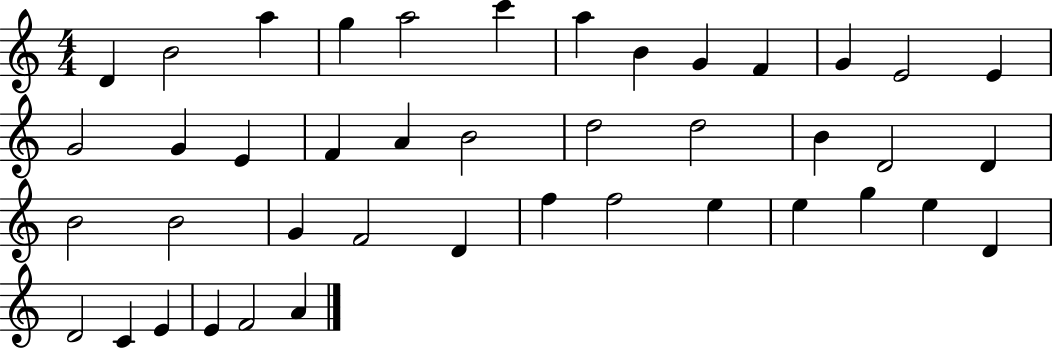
X:1
T:
M:4/4
L:1/8
K:C
D2 B4 a2 | g2 a4 c'2 | a2 B2 G2 F2 | G2 E4 E2 |
G4 G2 E2 | F2 A2 B4 | d4 d4 | B2 D4 D2 |
B4 B4 | G2 F4 D2 | f2 f4 e2 | e2 g2 e2 D2 |
D4 C2 E2 | E2 F4 A2 |]